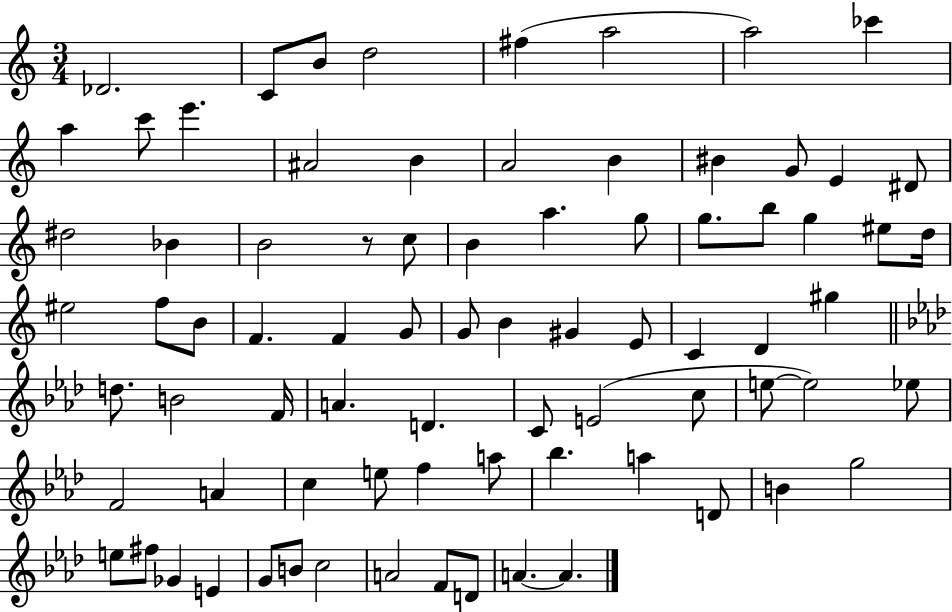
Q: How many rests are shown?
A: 1